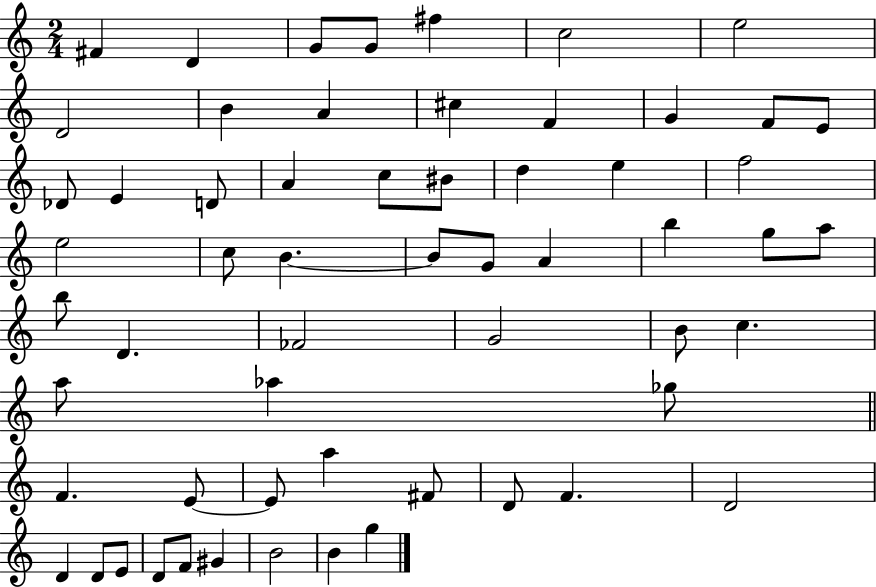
{
  \clef treble
  \numericTimeSignature
  \time 2/4
  \key c \major
  fis'4 d'4 | g'8 g'8 fis''4 | c''2 | e''2 | \break d'2 | b'4 a'4 | cis''4 f'4 | g'4 f'8 e'8 | \break des'8 e'4 d'8 | a'4 c''8 bis'8 | d''4 e''4 | f''2 | \break e''2 | c''8 b'4.~ | b'8 g'8 a'4 | b''4 g''8 a''8 | \break b''8 d'4. | fes'2 | g'2 | b'8 c''4. | \break a''8 aes''4 ges''8 | \bar "||" \break \key a \minor f'4. e'8~ | e'8 a''4 fis'8 | d'8 f'4. | d'2 | \break d'4 d'8 e'8 | d'8 f'8 gis'4 | b'2 | b'4 g''4 | \break \bar "|."
}